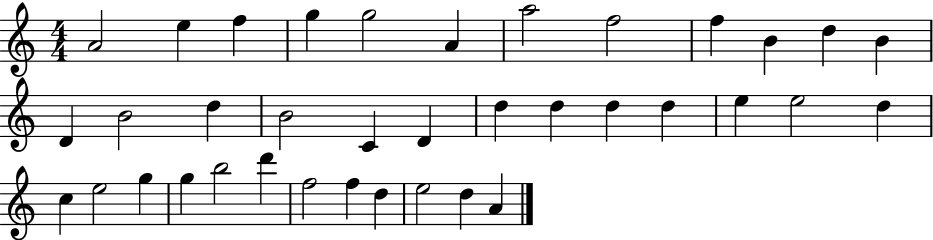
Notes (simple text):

A4/h E5/q F5/q G5/q G5/h A4/q A5/h F5/h F5/q B4/q D5/q B4/q D4/q B4/h D5/q B4/h C4/q D4/q D5/q D5/q D5/q D5/q E5/q E5/h D5/q C5/q E5/h G5/q G5/q B5/h D6/q F5/h F5/q D5/q E5/h D5/q A4/q